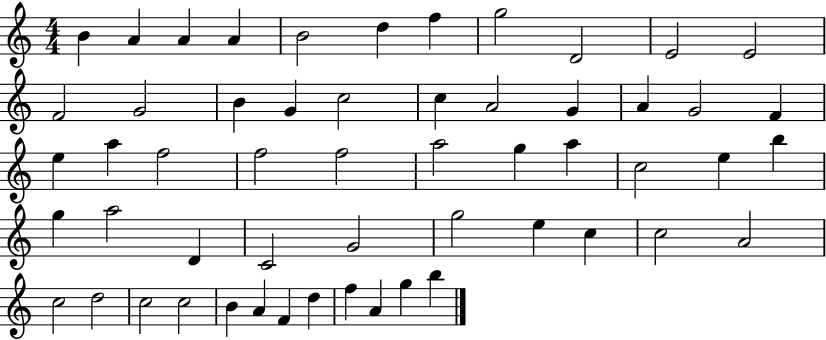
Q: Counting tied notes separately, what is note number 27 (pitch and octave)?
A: F5